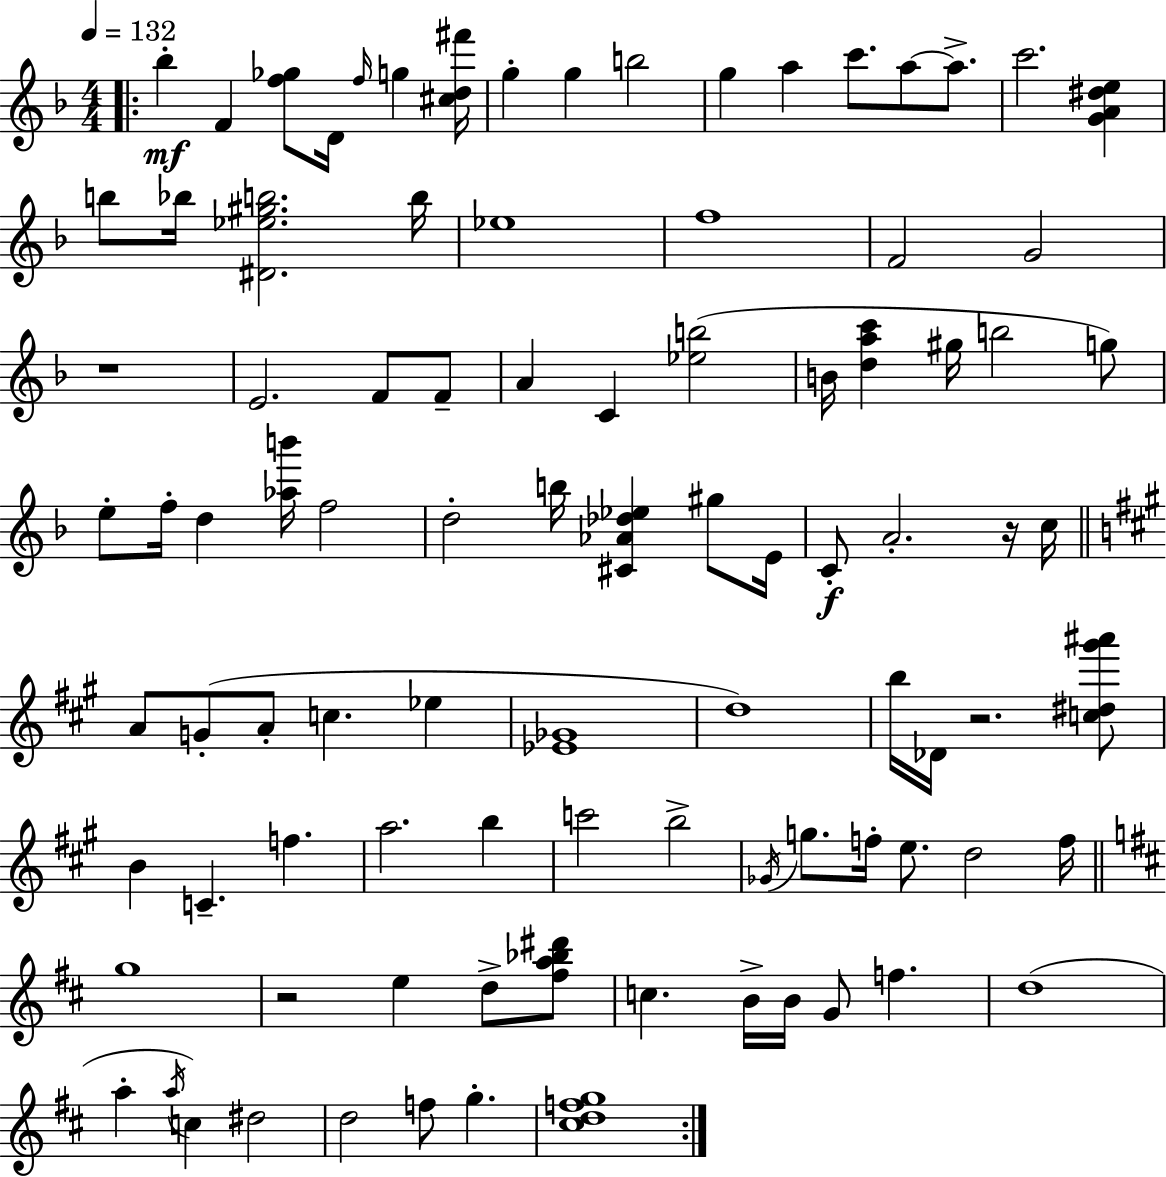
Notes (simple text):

Bb5/q F4/q [F5,Gb5]/e D4/s {F5/s} G5/q [C#5,D5,F#6]/s G5/q G5/q B5/h G5/q A5/q C6/e. A5/e A5/e. C6/h. [G4,A4,D#5,E5]/q B5/e Bb5/s [D#4,Eb5,G#5,B5]/h. B5/s Eb5/w F5/w F4/h G4/h R/w E4/h. F4/e F4/e A4/q C4/q [Eb5,B5]/h B4/s [D5,A5,C6]/q G#5/s B5/h G5/e E5/e F5/s D5/q [Ab5,B6]/s F5/h D5/h B5/s [C#4,Ab4,Db5,Eb5]/q G#5/e E4/s C4/e A4/h. R/s C5/s A4/e G4/e A4/e C5/q. Eb5/q [Eb4,Gb4]/w D5/w B5/s Db4/s R/h. [C5,D#5,G#6,A#6]/e B4/q C4/q. F5/q. A5/h. B5/q C6/h B5/h {Gb4/s} G5/e. F5/s E5/e. D5/h F5/s G5/w R/h E5/q D5/e [F#5,A5,Bb5,D#6]/e C5/q. B4/s B4/s G4/e F5/q. D5/w A5/q {A5/s} C5/q D#5/h D5/h F5/e G5/q. [C#5,D5,F5,G5]/w